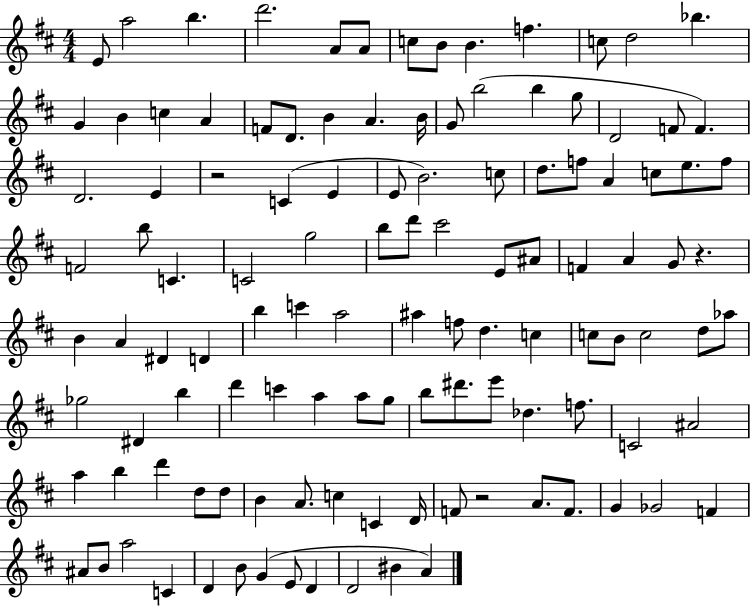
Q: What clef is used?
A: treble